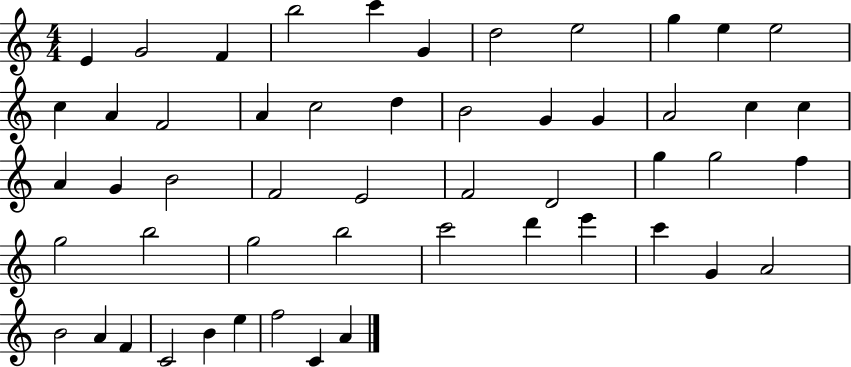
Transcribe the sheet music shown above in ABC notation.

X:1
T:
M:4/4
L:1/8
K:C
E2 G4 F2 | b4 c'2 G2 | d4 e4 | g2 e2 e4 |
c2 A2 F4 | A2 c4 d2 | B4 G2 G2 | A4 c2 c2 |
A2 G2 B4 | F4 E4 | F4 D4 | g2 g4 f2 |
g4 b4 | g4 b4 | c'4 d'2 e'2 | c'2 G2 A4 |
B4 A2 F2 | C4 B2 e2 | f4 C2 A2 |]